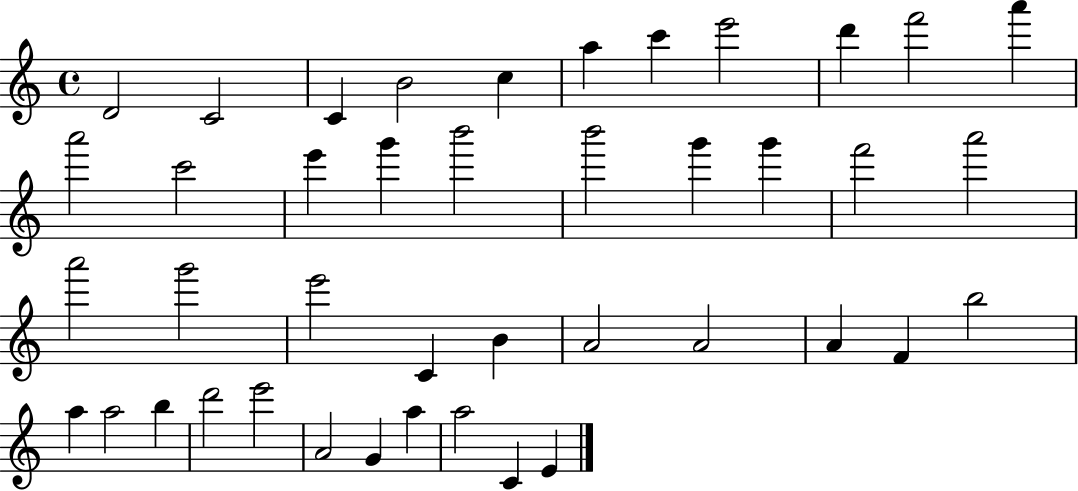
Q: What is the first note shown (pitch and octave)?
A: D4